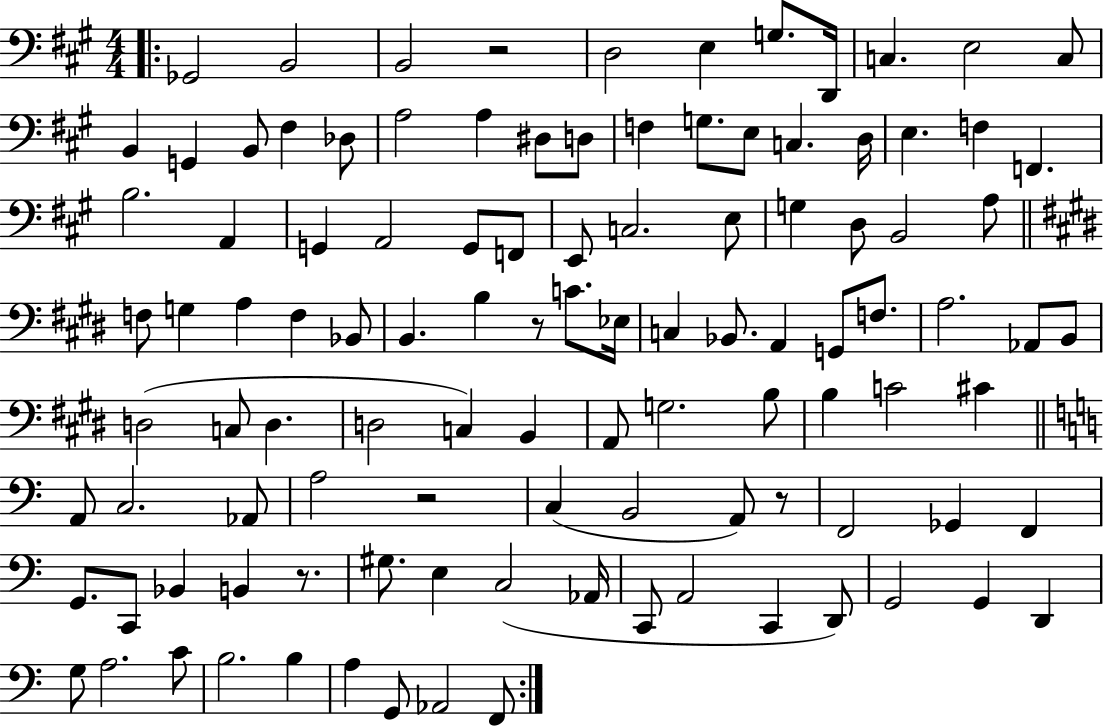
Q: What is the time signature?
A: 4/4